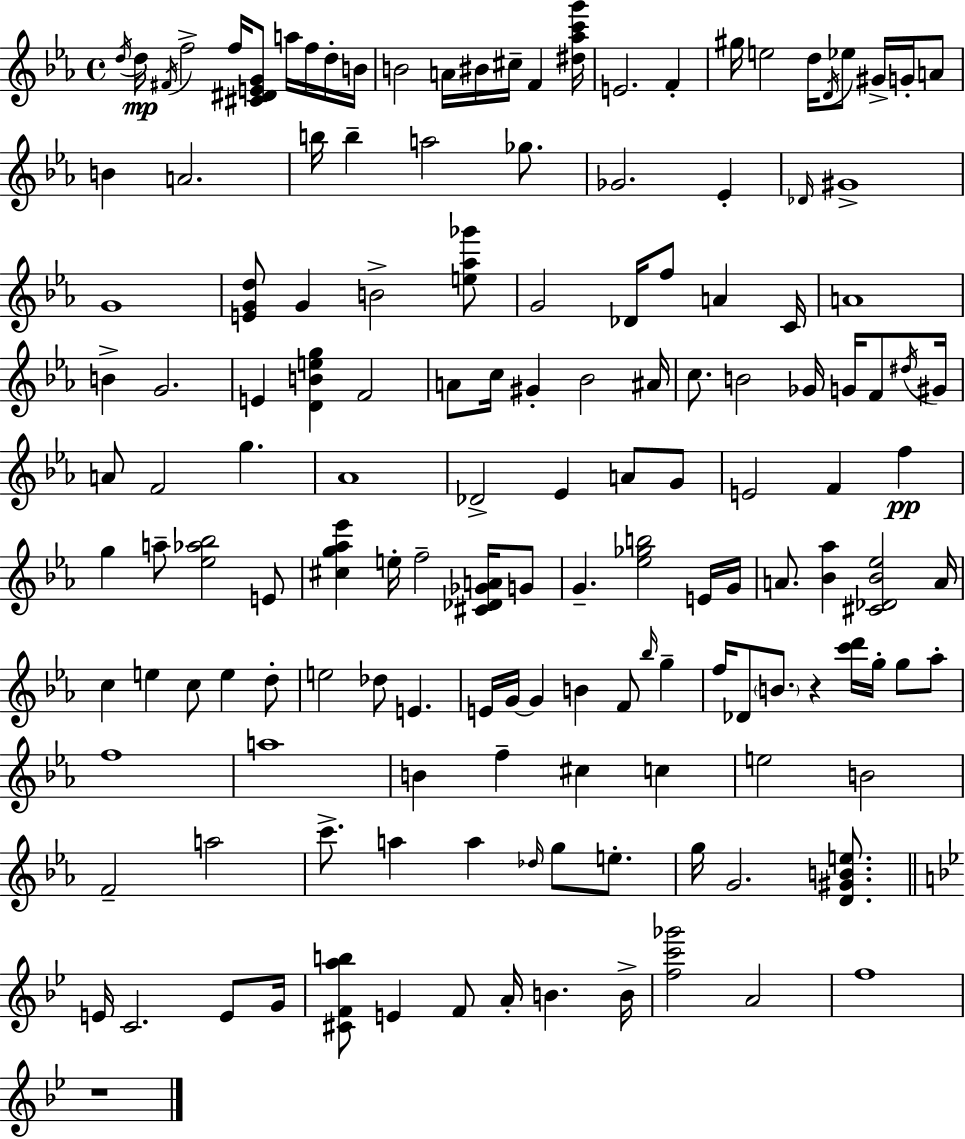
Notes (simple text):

{D5/s} D5/s {F#4/s} F5/h F5/s [C#4,D#4,E4,G4]/e A5/s F5/s D5/s B4/s B4/h A4/s B#4/s C#5/s F4/q [D#5,Ab5,C6,G6]/s E4/h. F4/q G#5/s E5/h D5/s {D4/s} Eb5/e G#4/s G4/s A4/e B4/q A4/h. B5/s B5/q A5/h Gb5/e. Gb4/h. Eb4/q {Db4/s} G#4/w G4/w [E4,G4,D5]/e G4/q B4/h [E5,Ab5,Gb6]/e G4/h Db4/s F5/e A4/q C4/s A4/w B4/q G4/h. E4/q [D4,B4,E5,G5]/q F4/h A4/e C5/s G#4/q Bb4/h A#4/s C5/e. B4/h Gb4/s G4/s F4/e {D#5/s} G#4/s A4/e F4/h G5/q. Ab4/w Db4/h Eb4/q A4/e G4/e E4/h F4/q F5/q G5/q A5/e [Eb5,Ab5,Bb5]/h E4/e [C#5,G5,Ab5,Eb6]/q E5/s F5/h [C#4,Db4,Gb4,A4]/s G4/e G4/q. [Eb5,Gb5,B5]/h E4/s G4/s A4/e. [Bb4,Ab5]/q [C#4,Db4,Bb4,Eb5]/h A4/s C5/q E5/q C5/e E5/q D5/e E5/h Db5/e E4/q. E4/s G4/s G4/q B4/q F4/e {Bb5/s} G5/q F5/s Db4/e B4/e. R/q [C6,D6]/s G5/s G5/e Ab5/e F5/w A5/w B4/q F5/q C#5/q C5/q E5/h B4/h F4/h A5/h C6/e. A5/q A5/q {Db5/s} G5/e E5/e. G5/s G4/h. [D4,G#4,B4,E5]/e. E4/s C4/h. E4/e G4/s [C#4,F4,A5,B5]/e E4/q F4/e A4/s B4/q. B4/s [F5,C6,Gb6]/h A4/h F5/w R/w